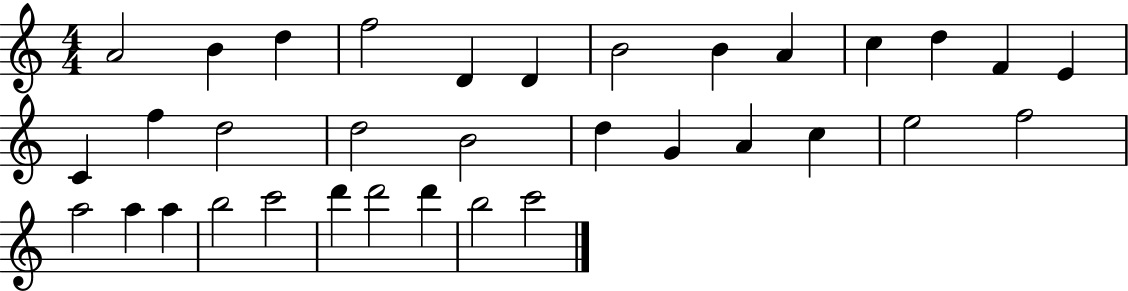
A4/h B4/q D5/q F5/h D4/q D4/q B4/h B4/q A4/q C5/q D5/q F4/q E4/q C4/q F5/q D5/h D5/h B4/h D5/q G4/q A4/q C5/q E5/h F5/h A5/h A5/q A5/q B5/h C6/h D6/q D6/h D6/q B5/h C6/h